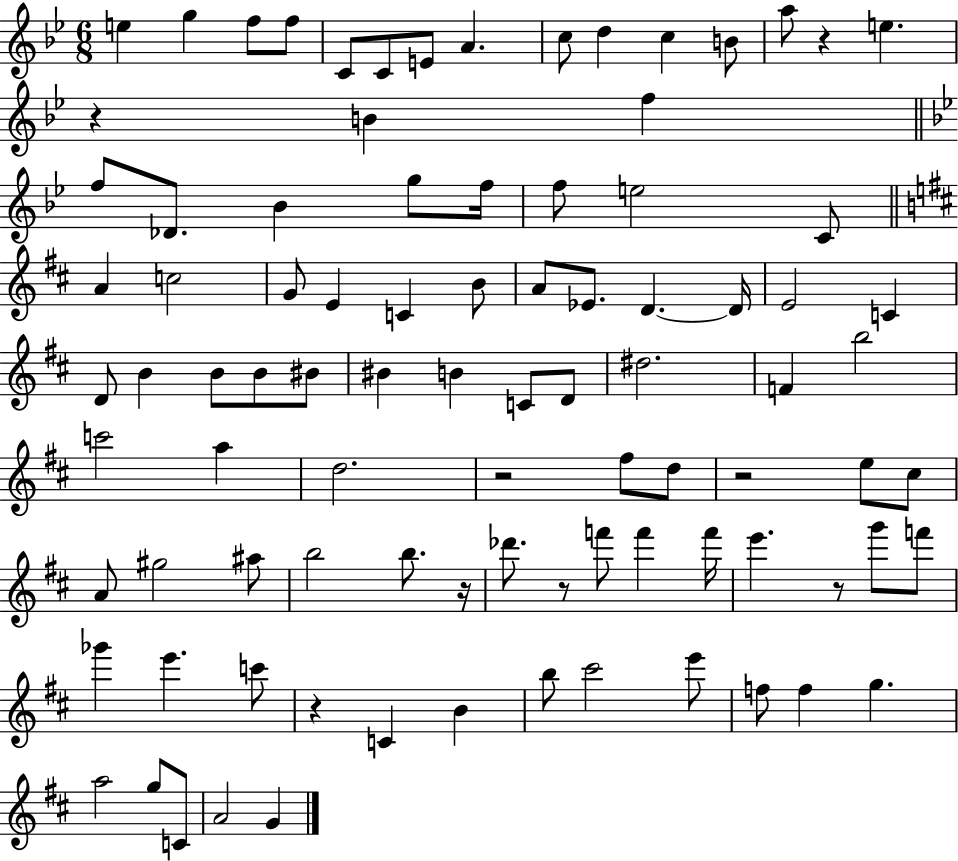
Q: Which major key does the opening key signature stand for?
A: Bb major